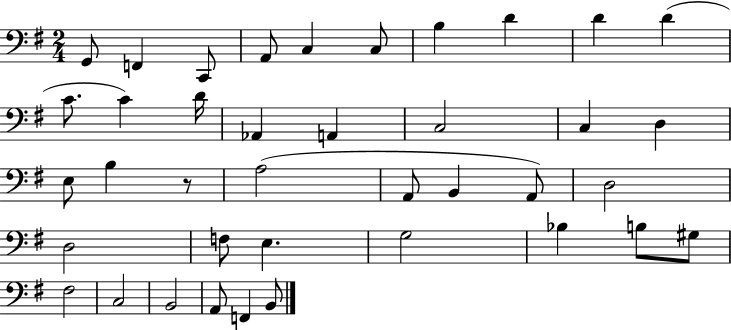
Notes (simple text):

G2/e F2/q C2/e A2/e C3/q C3/e B3/q D4/q D4/q D4/q C4/e. C4/q D4/s Ab2/q A2/q C3/h C3/q D3/q E3/e B3/q R/e A3/h A2/e B2/q A2/e D3/h D3/h F3/e E3/q. G3/h Bb3/q B3/e G#3/e F#3/h C3/h B2/h A2/e F2/q B2/e